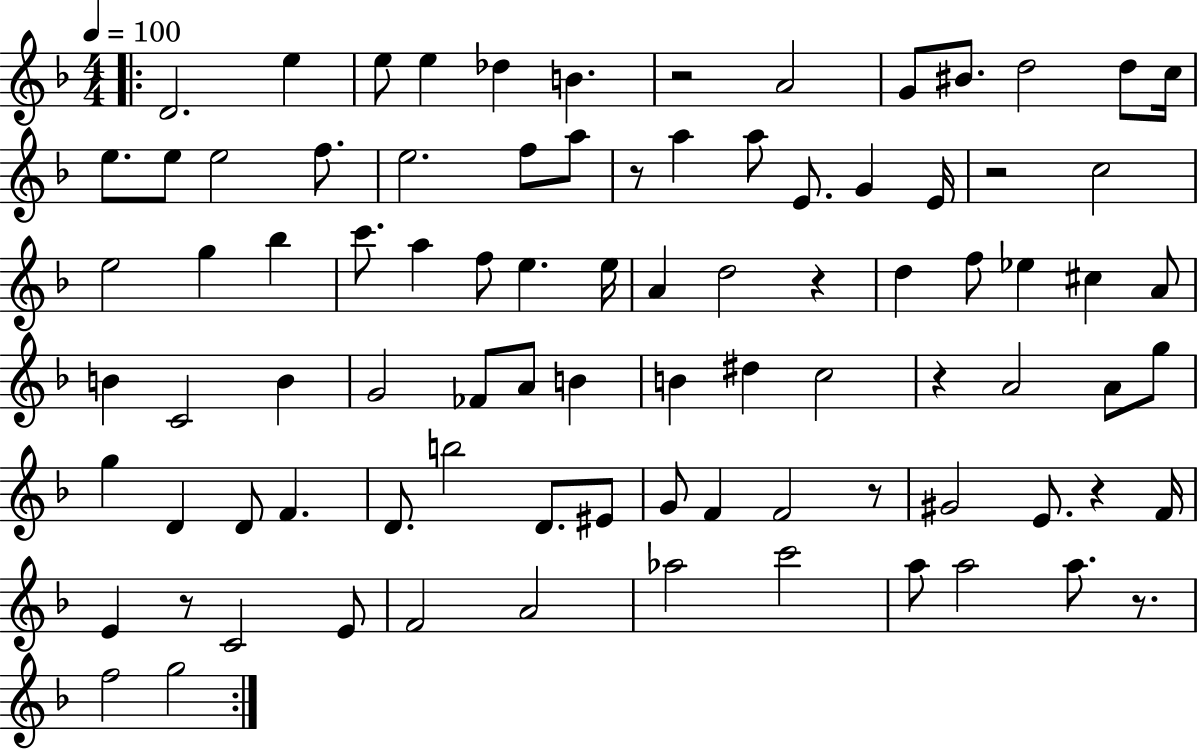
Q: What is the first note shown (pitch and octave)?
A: D4